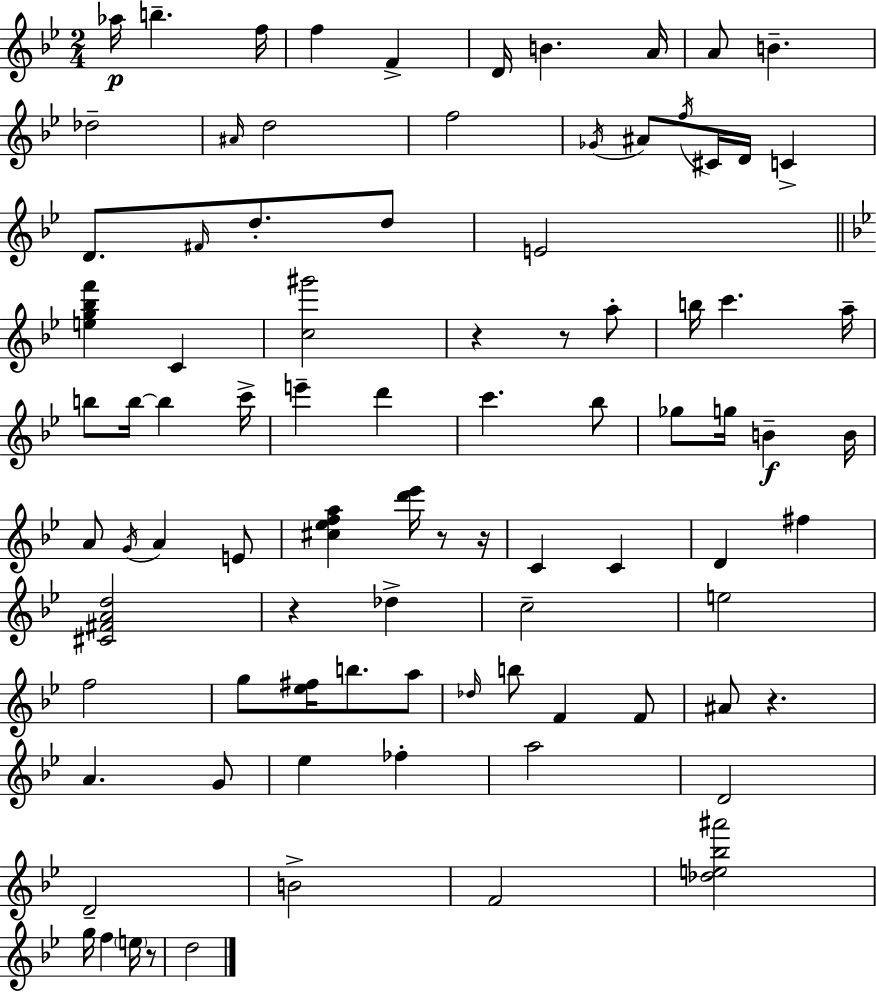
{
  \clef treble
  \numericTimeSignature
  \time 2/4
  \key g \minor
  aes''16\p b''4.-- f''16 | f''4 f'4-> | d'16 b'4. a'16 | a'8 b'4.-- | \break des''2-- | \grace { ais'16 } d''2 | f''2 | \acciaccatura { ges'16 } ais'8 \acciaccatura { f''16 } cis'16 d'16 c'4-> | \break d'8. \grace { fis'16 } d''8.-. d''8 | e'2 | \bar "||" \break \key bes \major <e'' g'' bes'' f'''>4 c'4 | <c'' gis'''>2 | r4 r8 a''8-. | b''16 c'''4. a''16-- | \break b''8 b''16~ b''4 c'''16-> | e'''4-- d'''4 | c'''4. bes''8 | ges''8 g''16 b'4--\f b'16 | \break a'8 \acciaccatura { g'16 } a'4 e'8 | <cis'' ees'' f'' a''>4 <d''' ees'''>16 r8 r16 | c'4 c'4 | d'4 fis''4 | \break <cis' fis' a' d''>2 | r4 des''4-> | c''2-- | e''2 | \break f''2 | g''8 <ees'' fis''>16 b''8. a''8 | \grace { des''16 } b''8 f'4 f'8 | ais'8 r4. | \break a'4. g'8 | ees''4 fes''4-. | a''2 | d'2 | \break d'2-- | b'2-> | f'2 | <des'' e'' bes'' ais'''>2 | \break g''16 f''4 \parenthesize e''16 r8 | d''2 | \bar "|."
}